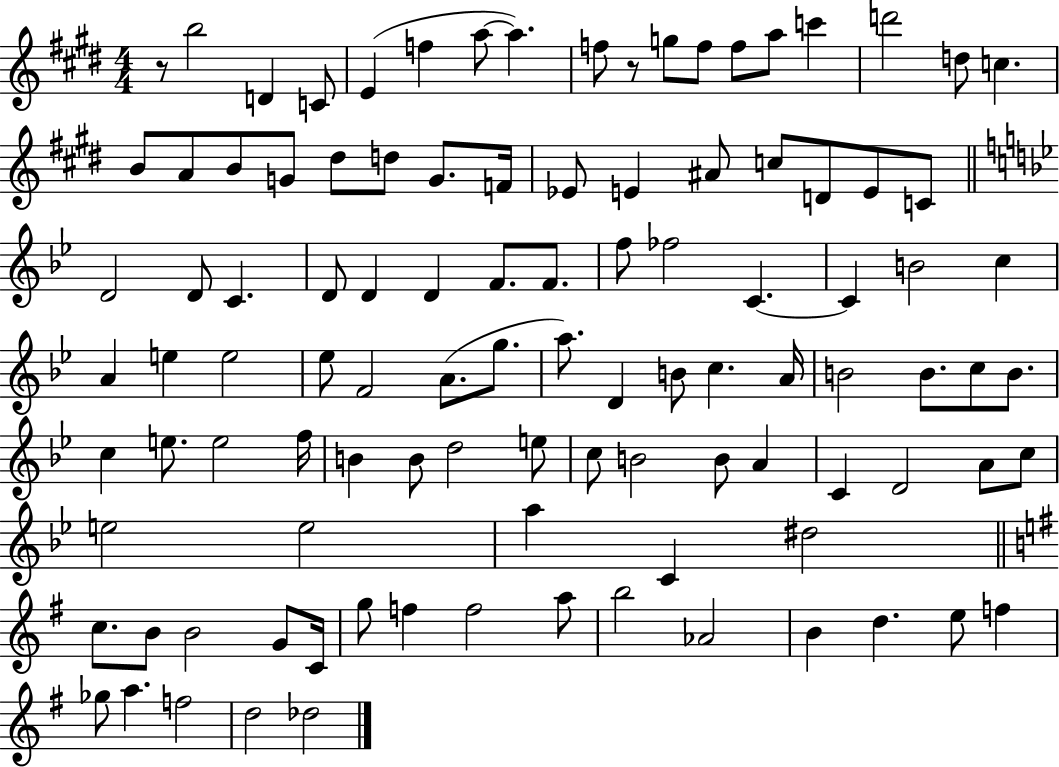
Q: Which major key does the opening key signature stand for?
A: E major